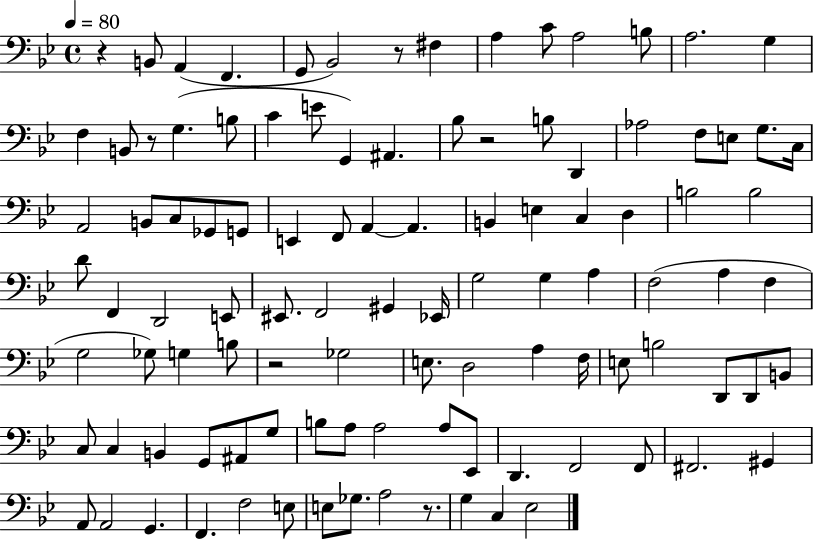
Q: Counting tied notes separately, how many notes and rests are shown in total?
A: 105